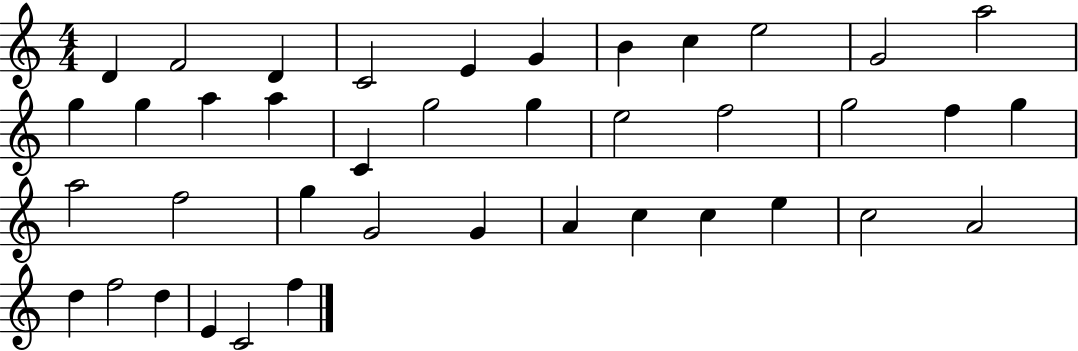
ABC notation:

X:1
T:
M:4/4
L:1/8
K:C
D2 F4 D2 | C4 E2 G2 | B2 c2 e4 | G4 a4 |
g2 g2 a2 a2 | C2 g4 g2 | e4 f4 | g4 f2 g2 |
a4 f4 | g2 G4 G2 | A2 c2 c2 e2 | c4 A4 |
d2 f4 d2 | E2 C4 f2 |]